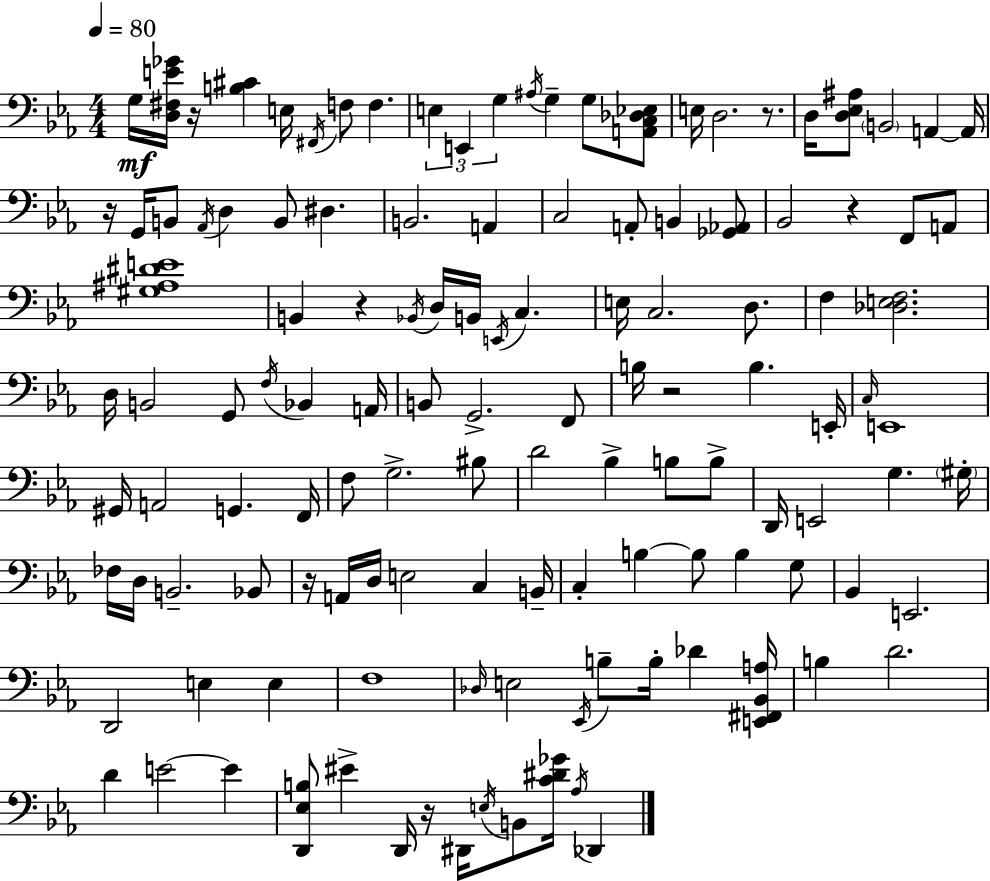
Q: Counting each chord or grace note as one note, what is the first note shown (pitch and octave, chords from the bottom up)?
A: G3